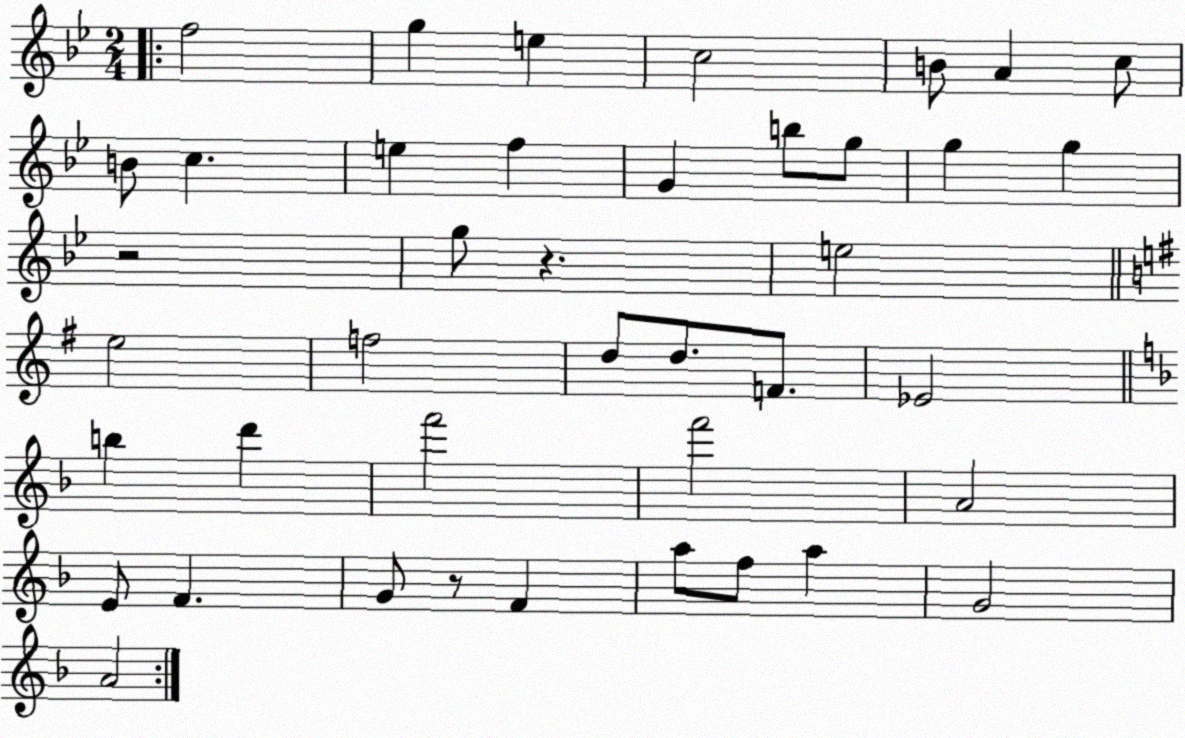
X:1
T:
M:2/4
L:1/8
K:Bb
|: f4 | g2 =e2 | c4 | =B A2 c |
=B c3 | =e2 f2 | G2 =b g | g2 g2 |
z4 | g z3 | =e4 ||
K:Em
e4 | =f4 | d d3/2 =F3/2 | _E4 ||
K:Dm
=b2 d'2 | f'4 | f'4 | A4 |
E F3 | G z F2 | a f a2 | G4 |
A4 :|